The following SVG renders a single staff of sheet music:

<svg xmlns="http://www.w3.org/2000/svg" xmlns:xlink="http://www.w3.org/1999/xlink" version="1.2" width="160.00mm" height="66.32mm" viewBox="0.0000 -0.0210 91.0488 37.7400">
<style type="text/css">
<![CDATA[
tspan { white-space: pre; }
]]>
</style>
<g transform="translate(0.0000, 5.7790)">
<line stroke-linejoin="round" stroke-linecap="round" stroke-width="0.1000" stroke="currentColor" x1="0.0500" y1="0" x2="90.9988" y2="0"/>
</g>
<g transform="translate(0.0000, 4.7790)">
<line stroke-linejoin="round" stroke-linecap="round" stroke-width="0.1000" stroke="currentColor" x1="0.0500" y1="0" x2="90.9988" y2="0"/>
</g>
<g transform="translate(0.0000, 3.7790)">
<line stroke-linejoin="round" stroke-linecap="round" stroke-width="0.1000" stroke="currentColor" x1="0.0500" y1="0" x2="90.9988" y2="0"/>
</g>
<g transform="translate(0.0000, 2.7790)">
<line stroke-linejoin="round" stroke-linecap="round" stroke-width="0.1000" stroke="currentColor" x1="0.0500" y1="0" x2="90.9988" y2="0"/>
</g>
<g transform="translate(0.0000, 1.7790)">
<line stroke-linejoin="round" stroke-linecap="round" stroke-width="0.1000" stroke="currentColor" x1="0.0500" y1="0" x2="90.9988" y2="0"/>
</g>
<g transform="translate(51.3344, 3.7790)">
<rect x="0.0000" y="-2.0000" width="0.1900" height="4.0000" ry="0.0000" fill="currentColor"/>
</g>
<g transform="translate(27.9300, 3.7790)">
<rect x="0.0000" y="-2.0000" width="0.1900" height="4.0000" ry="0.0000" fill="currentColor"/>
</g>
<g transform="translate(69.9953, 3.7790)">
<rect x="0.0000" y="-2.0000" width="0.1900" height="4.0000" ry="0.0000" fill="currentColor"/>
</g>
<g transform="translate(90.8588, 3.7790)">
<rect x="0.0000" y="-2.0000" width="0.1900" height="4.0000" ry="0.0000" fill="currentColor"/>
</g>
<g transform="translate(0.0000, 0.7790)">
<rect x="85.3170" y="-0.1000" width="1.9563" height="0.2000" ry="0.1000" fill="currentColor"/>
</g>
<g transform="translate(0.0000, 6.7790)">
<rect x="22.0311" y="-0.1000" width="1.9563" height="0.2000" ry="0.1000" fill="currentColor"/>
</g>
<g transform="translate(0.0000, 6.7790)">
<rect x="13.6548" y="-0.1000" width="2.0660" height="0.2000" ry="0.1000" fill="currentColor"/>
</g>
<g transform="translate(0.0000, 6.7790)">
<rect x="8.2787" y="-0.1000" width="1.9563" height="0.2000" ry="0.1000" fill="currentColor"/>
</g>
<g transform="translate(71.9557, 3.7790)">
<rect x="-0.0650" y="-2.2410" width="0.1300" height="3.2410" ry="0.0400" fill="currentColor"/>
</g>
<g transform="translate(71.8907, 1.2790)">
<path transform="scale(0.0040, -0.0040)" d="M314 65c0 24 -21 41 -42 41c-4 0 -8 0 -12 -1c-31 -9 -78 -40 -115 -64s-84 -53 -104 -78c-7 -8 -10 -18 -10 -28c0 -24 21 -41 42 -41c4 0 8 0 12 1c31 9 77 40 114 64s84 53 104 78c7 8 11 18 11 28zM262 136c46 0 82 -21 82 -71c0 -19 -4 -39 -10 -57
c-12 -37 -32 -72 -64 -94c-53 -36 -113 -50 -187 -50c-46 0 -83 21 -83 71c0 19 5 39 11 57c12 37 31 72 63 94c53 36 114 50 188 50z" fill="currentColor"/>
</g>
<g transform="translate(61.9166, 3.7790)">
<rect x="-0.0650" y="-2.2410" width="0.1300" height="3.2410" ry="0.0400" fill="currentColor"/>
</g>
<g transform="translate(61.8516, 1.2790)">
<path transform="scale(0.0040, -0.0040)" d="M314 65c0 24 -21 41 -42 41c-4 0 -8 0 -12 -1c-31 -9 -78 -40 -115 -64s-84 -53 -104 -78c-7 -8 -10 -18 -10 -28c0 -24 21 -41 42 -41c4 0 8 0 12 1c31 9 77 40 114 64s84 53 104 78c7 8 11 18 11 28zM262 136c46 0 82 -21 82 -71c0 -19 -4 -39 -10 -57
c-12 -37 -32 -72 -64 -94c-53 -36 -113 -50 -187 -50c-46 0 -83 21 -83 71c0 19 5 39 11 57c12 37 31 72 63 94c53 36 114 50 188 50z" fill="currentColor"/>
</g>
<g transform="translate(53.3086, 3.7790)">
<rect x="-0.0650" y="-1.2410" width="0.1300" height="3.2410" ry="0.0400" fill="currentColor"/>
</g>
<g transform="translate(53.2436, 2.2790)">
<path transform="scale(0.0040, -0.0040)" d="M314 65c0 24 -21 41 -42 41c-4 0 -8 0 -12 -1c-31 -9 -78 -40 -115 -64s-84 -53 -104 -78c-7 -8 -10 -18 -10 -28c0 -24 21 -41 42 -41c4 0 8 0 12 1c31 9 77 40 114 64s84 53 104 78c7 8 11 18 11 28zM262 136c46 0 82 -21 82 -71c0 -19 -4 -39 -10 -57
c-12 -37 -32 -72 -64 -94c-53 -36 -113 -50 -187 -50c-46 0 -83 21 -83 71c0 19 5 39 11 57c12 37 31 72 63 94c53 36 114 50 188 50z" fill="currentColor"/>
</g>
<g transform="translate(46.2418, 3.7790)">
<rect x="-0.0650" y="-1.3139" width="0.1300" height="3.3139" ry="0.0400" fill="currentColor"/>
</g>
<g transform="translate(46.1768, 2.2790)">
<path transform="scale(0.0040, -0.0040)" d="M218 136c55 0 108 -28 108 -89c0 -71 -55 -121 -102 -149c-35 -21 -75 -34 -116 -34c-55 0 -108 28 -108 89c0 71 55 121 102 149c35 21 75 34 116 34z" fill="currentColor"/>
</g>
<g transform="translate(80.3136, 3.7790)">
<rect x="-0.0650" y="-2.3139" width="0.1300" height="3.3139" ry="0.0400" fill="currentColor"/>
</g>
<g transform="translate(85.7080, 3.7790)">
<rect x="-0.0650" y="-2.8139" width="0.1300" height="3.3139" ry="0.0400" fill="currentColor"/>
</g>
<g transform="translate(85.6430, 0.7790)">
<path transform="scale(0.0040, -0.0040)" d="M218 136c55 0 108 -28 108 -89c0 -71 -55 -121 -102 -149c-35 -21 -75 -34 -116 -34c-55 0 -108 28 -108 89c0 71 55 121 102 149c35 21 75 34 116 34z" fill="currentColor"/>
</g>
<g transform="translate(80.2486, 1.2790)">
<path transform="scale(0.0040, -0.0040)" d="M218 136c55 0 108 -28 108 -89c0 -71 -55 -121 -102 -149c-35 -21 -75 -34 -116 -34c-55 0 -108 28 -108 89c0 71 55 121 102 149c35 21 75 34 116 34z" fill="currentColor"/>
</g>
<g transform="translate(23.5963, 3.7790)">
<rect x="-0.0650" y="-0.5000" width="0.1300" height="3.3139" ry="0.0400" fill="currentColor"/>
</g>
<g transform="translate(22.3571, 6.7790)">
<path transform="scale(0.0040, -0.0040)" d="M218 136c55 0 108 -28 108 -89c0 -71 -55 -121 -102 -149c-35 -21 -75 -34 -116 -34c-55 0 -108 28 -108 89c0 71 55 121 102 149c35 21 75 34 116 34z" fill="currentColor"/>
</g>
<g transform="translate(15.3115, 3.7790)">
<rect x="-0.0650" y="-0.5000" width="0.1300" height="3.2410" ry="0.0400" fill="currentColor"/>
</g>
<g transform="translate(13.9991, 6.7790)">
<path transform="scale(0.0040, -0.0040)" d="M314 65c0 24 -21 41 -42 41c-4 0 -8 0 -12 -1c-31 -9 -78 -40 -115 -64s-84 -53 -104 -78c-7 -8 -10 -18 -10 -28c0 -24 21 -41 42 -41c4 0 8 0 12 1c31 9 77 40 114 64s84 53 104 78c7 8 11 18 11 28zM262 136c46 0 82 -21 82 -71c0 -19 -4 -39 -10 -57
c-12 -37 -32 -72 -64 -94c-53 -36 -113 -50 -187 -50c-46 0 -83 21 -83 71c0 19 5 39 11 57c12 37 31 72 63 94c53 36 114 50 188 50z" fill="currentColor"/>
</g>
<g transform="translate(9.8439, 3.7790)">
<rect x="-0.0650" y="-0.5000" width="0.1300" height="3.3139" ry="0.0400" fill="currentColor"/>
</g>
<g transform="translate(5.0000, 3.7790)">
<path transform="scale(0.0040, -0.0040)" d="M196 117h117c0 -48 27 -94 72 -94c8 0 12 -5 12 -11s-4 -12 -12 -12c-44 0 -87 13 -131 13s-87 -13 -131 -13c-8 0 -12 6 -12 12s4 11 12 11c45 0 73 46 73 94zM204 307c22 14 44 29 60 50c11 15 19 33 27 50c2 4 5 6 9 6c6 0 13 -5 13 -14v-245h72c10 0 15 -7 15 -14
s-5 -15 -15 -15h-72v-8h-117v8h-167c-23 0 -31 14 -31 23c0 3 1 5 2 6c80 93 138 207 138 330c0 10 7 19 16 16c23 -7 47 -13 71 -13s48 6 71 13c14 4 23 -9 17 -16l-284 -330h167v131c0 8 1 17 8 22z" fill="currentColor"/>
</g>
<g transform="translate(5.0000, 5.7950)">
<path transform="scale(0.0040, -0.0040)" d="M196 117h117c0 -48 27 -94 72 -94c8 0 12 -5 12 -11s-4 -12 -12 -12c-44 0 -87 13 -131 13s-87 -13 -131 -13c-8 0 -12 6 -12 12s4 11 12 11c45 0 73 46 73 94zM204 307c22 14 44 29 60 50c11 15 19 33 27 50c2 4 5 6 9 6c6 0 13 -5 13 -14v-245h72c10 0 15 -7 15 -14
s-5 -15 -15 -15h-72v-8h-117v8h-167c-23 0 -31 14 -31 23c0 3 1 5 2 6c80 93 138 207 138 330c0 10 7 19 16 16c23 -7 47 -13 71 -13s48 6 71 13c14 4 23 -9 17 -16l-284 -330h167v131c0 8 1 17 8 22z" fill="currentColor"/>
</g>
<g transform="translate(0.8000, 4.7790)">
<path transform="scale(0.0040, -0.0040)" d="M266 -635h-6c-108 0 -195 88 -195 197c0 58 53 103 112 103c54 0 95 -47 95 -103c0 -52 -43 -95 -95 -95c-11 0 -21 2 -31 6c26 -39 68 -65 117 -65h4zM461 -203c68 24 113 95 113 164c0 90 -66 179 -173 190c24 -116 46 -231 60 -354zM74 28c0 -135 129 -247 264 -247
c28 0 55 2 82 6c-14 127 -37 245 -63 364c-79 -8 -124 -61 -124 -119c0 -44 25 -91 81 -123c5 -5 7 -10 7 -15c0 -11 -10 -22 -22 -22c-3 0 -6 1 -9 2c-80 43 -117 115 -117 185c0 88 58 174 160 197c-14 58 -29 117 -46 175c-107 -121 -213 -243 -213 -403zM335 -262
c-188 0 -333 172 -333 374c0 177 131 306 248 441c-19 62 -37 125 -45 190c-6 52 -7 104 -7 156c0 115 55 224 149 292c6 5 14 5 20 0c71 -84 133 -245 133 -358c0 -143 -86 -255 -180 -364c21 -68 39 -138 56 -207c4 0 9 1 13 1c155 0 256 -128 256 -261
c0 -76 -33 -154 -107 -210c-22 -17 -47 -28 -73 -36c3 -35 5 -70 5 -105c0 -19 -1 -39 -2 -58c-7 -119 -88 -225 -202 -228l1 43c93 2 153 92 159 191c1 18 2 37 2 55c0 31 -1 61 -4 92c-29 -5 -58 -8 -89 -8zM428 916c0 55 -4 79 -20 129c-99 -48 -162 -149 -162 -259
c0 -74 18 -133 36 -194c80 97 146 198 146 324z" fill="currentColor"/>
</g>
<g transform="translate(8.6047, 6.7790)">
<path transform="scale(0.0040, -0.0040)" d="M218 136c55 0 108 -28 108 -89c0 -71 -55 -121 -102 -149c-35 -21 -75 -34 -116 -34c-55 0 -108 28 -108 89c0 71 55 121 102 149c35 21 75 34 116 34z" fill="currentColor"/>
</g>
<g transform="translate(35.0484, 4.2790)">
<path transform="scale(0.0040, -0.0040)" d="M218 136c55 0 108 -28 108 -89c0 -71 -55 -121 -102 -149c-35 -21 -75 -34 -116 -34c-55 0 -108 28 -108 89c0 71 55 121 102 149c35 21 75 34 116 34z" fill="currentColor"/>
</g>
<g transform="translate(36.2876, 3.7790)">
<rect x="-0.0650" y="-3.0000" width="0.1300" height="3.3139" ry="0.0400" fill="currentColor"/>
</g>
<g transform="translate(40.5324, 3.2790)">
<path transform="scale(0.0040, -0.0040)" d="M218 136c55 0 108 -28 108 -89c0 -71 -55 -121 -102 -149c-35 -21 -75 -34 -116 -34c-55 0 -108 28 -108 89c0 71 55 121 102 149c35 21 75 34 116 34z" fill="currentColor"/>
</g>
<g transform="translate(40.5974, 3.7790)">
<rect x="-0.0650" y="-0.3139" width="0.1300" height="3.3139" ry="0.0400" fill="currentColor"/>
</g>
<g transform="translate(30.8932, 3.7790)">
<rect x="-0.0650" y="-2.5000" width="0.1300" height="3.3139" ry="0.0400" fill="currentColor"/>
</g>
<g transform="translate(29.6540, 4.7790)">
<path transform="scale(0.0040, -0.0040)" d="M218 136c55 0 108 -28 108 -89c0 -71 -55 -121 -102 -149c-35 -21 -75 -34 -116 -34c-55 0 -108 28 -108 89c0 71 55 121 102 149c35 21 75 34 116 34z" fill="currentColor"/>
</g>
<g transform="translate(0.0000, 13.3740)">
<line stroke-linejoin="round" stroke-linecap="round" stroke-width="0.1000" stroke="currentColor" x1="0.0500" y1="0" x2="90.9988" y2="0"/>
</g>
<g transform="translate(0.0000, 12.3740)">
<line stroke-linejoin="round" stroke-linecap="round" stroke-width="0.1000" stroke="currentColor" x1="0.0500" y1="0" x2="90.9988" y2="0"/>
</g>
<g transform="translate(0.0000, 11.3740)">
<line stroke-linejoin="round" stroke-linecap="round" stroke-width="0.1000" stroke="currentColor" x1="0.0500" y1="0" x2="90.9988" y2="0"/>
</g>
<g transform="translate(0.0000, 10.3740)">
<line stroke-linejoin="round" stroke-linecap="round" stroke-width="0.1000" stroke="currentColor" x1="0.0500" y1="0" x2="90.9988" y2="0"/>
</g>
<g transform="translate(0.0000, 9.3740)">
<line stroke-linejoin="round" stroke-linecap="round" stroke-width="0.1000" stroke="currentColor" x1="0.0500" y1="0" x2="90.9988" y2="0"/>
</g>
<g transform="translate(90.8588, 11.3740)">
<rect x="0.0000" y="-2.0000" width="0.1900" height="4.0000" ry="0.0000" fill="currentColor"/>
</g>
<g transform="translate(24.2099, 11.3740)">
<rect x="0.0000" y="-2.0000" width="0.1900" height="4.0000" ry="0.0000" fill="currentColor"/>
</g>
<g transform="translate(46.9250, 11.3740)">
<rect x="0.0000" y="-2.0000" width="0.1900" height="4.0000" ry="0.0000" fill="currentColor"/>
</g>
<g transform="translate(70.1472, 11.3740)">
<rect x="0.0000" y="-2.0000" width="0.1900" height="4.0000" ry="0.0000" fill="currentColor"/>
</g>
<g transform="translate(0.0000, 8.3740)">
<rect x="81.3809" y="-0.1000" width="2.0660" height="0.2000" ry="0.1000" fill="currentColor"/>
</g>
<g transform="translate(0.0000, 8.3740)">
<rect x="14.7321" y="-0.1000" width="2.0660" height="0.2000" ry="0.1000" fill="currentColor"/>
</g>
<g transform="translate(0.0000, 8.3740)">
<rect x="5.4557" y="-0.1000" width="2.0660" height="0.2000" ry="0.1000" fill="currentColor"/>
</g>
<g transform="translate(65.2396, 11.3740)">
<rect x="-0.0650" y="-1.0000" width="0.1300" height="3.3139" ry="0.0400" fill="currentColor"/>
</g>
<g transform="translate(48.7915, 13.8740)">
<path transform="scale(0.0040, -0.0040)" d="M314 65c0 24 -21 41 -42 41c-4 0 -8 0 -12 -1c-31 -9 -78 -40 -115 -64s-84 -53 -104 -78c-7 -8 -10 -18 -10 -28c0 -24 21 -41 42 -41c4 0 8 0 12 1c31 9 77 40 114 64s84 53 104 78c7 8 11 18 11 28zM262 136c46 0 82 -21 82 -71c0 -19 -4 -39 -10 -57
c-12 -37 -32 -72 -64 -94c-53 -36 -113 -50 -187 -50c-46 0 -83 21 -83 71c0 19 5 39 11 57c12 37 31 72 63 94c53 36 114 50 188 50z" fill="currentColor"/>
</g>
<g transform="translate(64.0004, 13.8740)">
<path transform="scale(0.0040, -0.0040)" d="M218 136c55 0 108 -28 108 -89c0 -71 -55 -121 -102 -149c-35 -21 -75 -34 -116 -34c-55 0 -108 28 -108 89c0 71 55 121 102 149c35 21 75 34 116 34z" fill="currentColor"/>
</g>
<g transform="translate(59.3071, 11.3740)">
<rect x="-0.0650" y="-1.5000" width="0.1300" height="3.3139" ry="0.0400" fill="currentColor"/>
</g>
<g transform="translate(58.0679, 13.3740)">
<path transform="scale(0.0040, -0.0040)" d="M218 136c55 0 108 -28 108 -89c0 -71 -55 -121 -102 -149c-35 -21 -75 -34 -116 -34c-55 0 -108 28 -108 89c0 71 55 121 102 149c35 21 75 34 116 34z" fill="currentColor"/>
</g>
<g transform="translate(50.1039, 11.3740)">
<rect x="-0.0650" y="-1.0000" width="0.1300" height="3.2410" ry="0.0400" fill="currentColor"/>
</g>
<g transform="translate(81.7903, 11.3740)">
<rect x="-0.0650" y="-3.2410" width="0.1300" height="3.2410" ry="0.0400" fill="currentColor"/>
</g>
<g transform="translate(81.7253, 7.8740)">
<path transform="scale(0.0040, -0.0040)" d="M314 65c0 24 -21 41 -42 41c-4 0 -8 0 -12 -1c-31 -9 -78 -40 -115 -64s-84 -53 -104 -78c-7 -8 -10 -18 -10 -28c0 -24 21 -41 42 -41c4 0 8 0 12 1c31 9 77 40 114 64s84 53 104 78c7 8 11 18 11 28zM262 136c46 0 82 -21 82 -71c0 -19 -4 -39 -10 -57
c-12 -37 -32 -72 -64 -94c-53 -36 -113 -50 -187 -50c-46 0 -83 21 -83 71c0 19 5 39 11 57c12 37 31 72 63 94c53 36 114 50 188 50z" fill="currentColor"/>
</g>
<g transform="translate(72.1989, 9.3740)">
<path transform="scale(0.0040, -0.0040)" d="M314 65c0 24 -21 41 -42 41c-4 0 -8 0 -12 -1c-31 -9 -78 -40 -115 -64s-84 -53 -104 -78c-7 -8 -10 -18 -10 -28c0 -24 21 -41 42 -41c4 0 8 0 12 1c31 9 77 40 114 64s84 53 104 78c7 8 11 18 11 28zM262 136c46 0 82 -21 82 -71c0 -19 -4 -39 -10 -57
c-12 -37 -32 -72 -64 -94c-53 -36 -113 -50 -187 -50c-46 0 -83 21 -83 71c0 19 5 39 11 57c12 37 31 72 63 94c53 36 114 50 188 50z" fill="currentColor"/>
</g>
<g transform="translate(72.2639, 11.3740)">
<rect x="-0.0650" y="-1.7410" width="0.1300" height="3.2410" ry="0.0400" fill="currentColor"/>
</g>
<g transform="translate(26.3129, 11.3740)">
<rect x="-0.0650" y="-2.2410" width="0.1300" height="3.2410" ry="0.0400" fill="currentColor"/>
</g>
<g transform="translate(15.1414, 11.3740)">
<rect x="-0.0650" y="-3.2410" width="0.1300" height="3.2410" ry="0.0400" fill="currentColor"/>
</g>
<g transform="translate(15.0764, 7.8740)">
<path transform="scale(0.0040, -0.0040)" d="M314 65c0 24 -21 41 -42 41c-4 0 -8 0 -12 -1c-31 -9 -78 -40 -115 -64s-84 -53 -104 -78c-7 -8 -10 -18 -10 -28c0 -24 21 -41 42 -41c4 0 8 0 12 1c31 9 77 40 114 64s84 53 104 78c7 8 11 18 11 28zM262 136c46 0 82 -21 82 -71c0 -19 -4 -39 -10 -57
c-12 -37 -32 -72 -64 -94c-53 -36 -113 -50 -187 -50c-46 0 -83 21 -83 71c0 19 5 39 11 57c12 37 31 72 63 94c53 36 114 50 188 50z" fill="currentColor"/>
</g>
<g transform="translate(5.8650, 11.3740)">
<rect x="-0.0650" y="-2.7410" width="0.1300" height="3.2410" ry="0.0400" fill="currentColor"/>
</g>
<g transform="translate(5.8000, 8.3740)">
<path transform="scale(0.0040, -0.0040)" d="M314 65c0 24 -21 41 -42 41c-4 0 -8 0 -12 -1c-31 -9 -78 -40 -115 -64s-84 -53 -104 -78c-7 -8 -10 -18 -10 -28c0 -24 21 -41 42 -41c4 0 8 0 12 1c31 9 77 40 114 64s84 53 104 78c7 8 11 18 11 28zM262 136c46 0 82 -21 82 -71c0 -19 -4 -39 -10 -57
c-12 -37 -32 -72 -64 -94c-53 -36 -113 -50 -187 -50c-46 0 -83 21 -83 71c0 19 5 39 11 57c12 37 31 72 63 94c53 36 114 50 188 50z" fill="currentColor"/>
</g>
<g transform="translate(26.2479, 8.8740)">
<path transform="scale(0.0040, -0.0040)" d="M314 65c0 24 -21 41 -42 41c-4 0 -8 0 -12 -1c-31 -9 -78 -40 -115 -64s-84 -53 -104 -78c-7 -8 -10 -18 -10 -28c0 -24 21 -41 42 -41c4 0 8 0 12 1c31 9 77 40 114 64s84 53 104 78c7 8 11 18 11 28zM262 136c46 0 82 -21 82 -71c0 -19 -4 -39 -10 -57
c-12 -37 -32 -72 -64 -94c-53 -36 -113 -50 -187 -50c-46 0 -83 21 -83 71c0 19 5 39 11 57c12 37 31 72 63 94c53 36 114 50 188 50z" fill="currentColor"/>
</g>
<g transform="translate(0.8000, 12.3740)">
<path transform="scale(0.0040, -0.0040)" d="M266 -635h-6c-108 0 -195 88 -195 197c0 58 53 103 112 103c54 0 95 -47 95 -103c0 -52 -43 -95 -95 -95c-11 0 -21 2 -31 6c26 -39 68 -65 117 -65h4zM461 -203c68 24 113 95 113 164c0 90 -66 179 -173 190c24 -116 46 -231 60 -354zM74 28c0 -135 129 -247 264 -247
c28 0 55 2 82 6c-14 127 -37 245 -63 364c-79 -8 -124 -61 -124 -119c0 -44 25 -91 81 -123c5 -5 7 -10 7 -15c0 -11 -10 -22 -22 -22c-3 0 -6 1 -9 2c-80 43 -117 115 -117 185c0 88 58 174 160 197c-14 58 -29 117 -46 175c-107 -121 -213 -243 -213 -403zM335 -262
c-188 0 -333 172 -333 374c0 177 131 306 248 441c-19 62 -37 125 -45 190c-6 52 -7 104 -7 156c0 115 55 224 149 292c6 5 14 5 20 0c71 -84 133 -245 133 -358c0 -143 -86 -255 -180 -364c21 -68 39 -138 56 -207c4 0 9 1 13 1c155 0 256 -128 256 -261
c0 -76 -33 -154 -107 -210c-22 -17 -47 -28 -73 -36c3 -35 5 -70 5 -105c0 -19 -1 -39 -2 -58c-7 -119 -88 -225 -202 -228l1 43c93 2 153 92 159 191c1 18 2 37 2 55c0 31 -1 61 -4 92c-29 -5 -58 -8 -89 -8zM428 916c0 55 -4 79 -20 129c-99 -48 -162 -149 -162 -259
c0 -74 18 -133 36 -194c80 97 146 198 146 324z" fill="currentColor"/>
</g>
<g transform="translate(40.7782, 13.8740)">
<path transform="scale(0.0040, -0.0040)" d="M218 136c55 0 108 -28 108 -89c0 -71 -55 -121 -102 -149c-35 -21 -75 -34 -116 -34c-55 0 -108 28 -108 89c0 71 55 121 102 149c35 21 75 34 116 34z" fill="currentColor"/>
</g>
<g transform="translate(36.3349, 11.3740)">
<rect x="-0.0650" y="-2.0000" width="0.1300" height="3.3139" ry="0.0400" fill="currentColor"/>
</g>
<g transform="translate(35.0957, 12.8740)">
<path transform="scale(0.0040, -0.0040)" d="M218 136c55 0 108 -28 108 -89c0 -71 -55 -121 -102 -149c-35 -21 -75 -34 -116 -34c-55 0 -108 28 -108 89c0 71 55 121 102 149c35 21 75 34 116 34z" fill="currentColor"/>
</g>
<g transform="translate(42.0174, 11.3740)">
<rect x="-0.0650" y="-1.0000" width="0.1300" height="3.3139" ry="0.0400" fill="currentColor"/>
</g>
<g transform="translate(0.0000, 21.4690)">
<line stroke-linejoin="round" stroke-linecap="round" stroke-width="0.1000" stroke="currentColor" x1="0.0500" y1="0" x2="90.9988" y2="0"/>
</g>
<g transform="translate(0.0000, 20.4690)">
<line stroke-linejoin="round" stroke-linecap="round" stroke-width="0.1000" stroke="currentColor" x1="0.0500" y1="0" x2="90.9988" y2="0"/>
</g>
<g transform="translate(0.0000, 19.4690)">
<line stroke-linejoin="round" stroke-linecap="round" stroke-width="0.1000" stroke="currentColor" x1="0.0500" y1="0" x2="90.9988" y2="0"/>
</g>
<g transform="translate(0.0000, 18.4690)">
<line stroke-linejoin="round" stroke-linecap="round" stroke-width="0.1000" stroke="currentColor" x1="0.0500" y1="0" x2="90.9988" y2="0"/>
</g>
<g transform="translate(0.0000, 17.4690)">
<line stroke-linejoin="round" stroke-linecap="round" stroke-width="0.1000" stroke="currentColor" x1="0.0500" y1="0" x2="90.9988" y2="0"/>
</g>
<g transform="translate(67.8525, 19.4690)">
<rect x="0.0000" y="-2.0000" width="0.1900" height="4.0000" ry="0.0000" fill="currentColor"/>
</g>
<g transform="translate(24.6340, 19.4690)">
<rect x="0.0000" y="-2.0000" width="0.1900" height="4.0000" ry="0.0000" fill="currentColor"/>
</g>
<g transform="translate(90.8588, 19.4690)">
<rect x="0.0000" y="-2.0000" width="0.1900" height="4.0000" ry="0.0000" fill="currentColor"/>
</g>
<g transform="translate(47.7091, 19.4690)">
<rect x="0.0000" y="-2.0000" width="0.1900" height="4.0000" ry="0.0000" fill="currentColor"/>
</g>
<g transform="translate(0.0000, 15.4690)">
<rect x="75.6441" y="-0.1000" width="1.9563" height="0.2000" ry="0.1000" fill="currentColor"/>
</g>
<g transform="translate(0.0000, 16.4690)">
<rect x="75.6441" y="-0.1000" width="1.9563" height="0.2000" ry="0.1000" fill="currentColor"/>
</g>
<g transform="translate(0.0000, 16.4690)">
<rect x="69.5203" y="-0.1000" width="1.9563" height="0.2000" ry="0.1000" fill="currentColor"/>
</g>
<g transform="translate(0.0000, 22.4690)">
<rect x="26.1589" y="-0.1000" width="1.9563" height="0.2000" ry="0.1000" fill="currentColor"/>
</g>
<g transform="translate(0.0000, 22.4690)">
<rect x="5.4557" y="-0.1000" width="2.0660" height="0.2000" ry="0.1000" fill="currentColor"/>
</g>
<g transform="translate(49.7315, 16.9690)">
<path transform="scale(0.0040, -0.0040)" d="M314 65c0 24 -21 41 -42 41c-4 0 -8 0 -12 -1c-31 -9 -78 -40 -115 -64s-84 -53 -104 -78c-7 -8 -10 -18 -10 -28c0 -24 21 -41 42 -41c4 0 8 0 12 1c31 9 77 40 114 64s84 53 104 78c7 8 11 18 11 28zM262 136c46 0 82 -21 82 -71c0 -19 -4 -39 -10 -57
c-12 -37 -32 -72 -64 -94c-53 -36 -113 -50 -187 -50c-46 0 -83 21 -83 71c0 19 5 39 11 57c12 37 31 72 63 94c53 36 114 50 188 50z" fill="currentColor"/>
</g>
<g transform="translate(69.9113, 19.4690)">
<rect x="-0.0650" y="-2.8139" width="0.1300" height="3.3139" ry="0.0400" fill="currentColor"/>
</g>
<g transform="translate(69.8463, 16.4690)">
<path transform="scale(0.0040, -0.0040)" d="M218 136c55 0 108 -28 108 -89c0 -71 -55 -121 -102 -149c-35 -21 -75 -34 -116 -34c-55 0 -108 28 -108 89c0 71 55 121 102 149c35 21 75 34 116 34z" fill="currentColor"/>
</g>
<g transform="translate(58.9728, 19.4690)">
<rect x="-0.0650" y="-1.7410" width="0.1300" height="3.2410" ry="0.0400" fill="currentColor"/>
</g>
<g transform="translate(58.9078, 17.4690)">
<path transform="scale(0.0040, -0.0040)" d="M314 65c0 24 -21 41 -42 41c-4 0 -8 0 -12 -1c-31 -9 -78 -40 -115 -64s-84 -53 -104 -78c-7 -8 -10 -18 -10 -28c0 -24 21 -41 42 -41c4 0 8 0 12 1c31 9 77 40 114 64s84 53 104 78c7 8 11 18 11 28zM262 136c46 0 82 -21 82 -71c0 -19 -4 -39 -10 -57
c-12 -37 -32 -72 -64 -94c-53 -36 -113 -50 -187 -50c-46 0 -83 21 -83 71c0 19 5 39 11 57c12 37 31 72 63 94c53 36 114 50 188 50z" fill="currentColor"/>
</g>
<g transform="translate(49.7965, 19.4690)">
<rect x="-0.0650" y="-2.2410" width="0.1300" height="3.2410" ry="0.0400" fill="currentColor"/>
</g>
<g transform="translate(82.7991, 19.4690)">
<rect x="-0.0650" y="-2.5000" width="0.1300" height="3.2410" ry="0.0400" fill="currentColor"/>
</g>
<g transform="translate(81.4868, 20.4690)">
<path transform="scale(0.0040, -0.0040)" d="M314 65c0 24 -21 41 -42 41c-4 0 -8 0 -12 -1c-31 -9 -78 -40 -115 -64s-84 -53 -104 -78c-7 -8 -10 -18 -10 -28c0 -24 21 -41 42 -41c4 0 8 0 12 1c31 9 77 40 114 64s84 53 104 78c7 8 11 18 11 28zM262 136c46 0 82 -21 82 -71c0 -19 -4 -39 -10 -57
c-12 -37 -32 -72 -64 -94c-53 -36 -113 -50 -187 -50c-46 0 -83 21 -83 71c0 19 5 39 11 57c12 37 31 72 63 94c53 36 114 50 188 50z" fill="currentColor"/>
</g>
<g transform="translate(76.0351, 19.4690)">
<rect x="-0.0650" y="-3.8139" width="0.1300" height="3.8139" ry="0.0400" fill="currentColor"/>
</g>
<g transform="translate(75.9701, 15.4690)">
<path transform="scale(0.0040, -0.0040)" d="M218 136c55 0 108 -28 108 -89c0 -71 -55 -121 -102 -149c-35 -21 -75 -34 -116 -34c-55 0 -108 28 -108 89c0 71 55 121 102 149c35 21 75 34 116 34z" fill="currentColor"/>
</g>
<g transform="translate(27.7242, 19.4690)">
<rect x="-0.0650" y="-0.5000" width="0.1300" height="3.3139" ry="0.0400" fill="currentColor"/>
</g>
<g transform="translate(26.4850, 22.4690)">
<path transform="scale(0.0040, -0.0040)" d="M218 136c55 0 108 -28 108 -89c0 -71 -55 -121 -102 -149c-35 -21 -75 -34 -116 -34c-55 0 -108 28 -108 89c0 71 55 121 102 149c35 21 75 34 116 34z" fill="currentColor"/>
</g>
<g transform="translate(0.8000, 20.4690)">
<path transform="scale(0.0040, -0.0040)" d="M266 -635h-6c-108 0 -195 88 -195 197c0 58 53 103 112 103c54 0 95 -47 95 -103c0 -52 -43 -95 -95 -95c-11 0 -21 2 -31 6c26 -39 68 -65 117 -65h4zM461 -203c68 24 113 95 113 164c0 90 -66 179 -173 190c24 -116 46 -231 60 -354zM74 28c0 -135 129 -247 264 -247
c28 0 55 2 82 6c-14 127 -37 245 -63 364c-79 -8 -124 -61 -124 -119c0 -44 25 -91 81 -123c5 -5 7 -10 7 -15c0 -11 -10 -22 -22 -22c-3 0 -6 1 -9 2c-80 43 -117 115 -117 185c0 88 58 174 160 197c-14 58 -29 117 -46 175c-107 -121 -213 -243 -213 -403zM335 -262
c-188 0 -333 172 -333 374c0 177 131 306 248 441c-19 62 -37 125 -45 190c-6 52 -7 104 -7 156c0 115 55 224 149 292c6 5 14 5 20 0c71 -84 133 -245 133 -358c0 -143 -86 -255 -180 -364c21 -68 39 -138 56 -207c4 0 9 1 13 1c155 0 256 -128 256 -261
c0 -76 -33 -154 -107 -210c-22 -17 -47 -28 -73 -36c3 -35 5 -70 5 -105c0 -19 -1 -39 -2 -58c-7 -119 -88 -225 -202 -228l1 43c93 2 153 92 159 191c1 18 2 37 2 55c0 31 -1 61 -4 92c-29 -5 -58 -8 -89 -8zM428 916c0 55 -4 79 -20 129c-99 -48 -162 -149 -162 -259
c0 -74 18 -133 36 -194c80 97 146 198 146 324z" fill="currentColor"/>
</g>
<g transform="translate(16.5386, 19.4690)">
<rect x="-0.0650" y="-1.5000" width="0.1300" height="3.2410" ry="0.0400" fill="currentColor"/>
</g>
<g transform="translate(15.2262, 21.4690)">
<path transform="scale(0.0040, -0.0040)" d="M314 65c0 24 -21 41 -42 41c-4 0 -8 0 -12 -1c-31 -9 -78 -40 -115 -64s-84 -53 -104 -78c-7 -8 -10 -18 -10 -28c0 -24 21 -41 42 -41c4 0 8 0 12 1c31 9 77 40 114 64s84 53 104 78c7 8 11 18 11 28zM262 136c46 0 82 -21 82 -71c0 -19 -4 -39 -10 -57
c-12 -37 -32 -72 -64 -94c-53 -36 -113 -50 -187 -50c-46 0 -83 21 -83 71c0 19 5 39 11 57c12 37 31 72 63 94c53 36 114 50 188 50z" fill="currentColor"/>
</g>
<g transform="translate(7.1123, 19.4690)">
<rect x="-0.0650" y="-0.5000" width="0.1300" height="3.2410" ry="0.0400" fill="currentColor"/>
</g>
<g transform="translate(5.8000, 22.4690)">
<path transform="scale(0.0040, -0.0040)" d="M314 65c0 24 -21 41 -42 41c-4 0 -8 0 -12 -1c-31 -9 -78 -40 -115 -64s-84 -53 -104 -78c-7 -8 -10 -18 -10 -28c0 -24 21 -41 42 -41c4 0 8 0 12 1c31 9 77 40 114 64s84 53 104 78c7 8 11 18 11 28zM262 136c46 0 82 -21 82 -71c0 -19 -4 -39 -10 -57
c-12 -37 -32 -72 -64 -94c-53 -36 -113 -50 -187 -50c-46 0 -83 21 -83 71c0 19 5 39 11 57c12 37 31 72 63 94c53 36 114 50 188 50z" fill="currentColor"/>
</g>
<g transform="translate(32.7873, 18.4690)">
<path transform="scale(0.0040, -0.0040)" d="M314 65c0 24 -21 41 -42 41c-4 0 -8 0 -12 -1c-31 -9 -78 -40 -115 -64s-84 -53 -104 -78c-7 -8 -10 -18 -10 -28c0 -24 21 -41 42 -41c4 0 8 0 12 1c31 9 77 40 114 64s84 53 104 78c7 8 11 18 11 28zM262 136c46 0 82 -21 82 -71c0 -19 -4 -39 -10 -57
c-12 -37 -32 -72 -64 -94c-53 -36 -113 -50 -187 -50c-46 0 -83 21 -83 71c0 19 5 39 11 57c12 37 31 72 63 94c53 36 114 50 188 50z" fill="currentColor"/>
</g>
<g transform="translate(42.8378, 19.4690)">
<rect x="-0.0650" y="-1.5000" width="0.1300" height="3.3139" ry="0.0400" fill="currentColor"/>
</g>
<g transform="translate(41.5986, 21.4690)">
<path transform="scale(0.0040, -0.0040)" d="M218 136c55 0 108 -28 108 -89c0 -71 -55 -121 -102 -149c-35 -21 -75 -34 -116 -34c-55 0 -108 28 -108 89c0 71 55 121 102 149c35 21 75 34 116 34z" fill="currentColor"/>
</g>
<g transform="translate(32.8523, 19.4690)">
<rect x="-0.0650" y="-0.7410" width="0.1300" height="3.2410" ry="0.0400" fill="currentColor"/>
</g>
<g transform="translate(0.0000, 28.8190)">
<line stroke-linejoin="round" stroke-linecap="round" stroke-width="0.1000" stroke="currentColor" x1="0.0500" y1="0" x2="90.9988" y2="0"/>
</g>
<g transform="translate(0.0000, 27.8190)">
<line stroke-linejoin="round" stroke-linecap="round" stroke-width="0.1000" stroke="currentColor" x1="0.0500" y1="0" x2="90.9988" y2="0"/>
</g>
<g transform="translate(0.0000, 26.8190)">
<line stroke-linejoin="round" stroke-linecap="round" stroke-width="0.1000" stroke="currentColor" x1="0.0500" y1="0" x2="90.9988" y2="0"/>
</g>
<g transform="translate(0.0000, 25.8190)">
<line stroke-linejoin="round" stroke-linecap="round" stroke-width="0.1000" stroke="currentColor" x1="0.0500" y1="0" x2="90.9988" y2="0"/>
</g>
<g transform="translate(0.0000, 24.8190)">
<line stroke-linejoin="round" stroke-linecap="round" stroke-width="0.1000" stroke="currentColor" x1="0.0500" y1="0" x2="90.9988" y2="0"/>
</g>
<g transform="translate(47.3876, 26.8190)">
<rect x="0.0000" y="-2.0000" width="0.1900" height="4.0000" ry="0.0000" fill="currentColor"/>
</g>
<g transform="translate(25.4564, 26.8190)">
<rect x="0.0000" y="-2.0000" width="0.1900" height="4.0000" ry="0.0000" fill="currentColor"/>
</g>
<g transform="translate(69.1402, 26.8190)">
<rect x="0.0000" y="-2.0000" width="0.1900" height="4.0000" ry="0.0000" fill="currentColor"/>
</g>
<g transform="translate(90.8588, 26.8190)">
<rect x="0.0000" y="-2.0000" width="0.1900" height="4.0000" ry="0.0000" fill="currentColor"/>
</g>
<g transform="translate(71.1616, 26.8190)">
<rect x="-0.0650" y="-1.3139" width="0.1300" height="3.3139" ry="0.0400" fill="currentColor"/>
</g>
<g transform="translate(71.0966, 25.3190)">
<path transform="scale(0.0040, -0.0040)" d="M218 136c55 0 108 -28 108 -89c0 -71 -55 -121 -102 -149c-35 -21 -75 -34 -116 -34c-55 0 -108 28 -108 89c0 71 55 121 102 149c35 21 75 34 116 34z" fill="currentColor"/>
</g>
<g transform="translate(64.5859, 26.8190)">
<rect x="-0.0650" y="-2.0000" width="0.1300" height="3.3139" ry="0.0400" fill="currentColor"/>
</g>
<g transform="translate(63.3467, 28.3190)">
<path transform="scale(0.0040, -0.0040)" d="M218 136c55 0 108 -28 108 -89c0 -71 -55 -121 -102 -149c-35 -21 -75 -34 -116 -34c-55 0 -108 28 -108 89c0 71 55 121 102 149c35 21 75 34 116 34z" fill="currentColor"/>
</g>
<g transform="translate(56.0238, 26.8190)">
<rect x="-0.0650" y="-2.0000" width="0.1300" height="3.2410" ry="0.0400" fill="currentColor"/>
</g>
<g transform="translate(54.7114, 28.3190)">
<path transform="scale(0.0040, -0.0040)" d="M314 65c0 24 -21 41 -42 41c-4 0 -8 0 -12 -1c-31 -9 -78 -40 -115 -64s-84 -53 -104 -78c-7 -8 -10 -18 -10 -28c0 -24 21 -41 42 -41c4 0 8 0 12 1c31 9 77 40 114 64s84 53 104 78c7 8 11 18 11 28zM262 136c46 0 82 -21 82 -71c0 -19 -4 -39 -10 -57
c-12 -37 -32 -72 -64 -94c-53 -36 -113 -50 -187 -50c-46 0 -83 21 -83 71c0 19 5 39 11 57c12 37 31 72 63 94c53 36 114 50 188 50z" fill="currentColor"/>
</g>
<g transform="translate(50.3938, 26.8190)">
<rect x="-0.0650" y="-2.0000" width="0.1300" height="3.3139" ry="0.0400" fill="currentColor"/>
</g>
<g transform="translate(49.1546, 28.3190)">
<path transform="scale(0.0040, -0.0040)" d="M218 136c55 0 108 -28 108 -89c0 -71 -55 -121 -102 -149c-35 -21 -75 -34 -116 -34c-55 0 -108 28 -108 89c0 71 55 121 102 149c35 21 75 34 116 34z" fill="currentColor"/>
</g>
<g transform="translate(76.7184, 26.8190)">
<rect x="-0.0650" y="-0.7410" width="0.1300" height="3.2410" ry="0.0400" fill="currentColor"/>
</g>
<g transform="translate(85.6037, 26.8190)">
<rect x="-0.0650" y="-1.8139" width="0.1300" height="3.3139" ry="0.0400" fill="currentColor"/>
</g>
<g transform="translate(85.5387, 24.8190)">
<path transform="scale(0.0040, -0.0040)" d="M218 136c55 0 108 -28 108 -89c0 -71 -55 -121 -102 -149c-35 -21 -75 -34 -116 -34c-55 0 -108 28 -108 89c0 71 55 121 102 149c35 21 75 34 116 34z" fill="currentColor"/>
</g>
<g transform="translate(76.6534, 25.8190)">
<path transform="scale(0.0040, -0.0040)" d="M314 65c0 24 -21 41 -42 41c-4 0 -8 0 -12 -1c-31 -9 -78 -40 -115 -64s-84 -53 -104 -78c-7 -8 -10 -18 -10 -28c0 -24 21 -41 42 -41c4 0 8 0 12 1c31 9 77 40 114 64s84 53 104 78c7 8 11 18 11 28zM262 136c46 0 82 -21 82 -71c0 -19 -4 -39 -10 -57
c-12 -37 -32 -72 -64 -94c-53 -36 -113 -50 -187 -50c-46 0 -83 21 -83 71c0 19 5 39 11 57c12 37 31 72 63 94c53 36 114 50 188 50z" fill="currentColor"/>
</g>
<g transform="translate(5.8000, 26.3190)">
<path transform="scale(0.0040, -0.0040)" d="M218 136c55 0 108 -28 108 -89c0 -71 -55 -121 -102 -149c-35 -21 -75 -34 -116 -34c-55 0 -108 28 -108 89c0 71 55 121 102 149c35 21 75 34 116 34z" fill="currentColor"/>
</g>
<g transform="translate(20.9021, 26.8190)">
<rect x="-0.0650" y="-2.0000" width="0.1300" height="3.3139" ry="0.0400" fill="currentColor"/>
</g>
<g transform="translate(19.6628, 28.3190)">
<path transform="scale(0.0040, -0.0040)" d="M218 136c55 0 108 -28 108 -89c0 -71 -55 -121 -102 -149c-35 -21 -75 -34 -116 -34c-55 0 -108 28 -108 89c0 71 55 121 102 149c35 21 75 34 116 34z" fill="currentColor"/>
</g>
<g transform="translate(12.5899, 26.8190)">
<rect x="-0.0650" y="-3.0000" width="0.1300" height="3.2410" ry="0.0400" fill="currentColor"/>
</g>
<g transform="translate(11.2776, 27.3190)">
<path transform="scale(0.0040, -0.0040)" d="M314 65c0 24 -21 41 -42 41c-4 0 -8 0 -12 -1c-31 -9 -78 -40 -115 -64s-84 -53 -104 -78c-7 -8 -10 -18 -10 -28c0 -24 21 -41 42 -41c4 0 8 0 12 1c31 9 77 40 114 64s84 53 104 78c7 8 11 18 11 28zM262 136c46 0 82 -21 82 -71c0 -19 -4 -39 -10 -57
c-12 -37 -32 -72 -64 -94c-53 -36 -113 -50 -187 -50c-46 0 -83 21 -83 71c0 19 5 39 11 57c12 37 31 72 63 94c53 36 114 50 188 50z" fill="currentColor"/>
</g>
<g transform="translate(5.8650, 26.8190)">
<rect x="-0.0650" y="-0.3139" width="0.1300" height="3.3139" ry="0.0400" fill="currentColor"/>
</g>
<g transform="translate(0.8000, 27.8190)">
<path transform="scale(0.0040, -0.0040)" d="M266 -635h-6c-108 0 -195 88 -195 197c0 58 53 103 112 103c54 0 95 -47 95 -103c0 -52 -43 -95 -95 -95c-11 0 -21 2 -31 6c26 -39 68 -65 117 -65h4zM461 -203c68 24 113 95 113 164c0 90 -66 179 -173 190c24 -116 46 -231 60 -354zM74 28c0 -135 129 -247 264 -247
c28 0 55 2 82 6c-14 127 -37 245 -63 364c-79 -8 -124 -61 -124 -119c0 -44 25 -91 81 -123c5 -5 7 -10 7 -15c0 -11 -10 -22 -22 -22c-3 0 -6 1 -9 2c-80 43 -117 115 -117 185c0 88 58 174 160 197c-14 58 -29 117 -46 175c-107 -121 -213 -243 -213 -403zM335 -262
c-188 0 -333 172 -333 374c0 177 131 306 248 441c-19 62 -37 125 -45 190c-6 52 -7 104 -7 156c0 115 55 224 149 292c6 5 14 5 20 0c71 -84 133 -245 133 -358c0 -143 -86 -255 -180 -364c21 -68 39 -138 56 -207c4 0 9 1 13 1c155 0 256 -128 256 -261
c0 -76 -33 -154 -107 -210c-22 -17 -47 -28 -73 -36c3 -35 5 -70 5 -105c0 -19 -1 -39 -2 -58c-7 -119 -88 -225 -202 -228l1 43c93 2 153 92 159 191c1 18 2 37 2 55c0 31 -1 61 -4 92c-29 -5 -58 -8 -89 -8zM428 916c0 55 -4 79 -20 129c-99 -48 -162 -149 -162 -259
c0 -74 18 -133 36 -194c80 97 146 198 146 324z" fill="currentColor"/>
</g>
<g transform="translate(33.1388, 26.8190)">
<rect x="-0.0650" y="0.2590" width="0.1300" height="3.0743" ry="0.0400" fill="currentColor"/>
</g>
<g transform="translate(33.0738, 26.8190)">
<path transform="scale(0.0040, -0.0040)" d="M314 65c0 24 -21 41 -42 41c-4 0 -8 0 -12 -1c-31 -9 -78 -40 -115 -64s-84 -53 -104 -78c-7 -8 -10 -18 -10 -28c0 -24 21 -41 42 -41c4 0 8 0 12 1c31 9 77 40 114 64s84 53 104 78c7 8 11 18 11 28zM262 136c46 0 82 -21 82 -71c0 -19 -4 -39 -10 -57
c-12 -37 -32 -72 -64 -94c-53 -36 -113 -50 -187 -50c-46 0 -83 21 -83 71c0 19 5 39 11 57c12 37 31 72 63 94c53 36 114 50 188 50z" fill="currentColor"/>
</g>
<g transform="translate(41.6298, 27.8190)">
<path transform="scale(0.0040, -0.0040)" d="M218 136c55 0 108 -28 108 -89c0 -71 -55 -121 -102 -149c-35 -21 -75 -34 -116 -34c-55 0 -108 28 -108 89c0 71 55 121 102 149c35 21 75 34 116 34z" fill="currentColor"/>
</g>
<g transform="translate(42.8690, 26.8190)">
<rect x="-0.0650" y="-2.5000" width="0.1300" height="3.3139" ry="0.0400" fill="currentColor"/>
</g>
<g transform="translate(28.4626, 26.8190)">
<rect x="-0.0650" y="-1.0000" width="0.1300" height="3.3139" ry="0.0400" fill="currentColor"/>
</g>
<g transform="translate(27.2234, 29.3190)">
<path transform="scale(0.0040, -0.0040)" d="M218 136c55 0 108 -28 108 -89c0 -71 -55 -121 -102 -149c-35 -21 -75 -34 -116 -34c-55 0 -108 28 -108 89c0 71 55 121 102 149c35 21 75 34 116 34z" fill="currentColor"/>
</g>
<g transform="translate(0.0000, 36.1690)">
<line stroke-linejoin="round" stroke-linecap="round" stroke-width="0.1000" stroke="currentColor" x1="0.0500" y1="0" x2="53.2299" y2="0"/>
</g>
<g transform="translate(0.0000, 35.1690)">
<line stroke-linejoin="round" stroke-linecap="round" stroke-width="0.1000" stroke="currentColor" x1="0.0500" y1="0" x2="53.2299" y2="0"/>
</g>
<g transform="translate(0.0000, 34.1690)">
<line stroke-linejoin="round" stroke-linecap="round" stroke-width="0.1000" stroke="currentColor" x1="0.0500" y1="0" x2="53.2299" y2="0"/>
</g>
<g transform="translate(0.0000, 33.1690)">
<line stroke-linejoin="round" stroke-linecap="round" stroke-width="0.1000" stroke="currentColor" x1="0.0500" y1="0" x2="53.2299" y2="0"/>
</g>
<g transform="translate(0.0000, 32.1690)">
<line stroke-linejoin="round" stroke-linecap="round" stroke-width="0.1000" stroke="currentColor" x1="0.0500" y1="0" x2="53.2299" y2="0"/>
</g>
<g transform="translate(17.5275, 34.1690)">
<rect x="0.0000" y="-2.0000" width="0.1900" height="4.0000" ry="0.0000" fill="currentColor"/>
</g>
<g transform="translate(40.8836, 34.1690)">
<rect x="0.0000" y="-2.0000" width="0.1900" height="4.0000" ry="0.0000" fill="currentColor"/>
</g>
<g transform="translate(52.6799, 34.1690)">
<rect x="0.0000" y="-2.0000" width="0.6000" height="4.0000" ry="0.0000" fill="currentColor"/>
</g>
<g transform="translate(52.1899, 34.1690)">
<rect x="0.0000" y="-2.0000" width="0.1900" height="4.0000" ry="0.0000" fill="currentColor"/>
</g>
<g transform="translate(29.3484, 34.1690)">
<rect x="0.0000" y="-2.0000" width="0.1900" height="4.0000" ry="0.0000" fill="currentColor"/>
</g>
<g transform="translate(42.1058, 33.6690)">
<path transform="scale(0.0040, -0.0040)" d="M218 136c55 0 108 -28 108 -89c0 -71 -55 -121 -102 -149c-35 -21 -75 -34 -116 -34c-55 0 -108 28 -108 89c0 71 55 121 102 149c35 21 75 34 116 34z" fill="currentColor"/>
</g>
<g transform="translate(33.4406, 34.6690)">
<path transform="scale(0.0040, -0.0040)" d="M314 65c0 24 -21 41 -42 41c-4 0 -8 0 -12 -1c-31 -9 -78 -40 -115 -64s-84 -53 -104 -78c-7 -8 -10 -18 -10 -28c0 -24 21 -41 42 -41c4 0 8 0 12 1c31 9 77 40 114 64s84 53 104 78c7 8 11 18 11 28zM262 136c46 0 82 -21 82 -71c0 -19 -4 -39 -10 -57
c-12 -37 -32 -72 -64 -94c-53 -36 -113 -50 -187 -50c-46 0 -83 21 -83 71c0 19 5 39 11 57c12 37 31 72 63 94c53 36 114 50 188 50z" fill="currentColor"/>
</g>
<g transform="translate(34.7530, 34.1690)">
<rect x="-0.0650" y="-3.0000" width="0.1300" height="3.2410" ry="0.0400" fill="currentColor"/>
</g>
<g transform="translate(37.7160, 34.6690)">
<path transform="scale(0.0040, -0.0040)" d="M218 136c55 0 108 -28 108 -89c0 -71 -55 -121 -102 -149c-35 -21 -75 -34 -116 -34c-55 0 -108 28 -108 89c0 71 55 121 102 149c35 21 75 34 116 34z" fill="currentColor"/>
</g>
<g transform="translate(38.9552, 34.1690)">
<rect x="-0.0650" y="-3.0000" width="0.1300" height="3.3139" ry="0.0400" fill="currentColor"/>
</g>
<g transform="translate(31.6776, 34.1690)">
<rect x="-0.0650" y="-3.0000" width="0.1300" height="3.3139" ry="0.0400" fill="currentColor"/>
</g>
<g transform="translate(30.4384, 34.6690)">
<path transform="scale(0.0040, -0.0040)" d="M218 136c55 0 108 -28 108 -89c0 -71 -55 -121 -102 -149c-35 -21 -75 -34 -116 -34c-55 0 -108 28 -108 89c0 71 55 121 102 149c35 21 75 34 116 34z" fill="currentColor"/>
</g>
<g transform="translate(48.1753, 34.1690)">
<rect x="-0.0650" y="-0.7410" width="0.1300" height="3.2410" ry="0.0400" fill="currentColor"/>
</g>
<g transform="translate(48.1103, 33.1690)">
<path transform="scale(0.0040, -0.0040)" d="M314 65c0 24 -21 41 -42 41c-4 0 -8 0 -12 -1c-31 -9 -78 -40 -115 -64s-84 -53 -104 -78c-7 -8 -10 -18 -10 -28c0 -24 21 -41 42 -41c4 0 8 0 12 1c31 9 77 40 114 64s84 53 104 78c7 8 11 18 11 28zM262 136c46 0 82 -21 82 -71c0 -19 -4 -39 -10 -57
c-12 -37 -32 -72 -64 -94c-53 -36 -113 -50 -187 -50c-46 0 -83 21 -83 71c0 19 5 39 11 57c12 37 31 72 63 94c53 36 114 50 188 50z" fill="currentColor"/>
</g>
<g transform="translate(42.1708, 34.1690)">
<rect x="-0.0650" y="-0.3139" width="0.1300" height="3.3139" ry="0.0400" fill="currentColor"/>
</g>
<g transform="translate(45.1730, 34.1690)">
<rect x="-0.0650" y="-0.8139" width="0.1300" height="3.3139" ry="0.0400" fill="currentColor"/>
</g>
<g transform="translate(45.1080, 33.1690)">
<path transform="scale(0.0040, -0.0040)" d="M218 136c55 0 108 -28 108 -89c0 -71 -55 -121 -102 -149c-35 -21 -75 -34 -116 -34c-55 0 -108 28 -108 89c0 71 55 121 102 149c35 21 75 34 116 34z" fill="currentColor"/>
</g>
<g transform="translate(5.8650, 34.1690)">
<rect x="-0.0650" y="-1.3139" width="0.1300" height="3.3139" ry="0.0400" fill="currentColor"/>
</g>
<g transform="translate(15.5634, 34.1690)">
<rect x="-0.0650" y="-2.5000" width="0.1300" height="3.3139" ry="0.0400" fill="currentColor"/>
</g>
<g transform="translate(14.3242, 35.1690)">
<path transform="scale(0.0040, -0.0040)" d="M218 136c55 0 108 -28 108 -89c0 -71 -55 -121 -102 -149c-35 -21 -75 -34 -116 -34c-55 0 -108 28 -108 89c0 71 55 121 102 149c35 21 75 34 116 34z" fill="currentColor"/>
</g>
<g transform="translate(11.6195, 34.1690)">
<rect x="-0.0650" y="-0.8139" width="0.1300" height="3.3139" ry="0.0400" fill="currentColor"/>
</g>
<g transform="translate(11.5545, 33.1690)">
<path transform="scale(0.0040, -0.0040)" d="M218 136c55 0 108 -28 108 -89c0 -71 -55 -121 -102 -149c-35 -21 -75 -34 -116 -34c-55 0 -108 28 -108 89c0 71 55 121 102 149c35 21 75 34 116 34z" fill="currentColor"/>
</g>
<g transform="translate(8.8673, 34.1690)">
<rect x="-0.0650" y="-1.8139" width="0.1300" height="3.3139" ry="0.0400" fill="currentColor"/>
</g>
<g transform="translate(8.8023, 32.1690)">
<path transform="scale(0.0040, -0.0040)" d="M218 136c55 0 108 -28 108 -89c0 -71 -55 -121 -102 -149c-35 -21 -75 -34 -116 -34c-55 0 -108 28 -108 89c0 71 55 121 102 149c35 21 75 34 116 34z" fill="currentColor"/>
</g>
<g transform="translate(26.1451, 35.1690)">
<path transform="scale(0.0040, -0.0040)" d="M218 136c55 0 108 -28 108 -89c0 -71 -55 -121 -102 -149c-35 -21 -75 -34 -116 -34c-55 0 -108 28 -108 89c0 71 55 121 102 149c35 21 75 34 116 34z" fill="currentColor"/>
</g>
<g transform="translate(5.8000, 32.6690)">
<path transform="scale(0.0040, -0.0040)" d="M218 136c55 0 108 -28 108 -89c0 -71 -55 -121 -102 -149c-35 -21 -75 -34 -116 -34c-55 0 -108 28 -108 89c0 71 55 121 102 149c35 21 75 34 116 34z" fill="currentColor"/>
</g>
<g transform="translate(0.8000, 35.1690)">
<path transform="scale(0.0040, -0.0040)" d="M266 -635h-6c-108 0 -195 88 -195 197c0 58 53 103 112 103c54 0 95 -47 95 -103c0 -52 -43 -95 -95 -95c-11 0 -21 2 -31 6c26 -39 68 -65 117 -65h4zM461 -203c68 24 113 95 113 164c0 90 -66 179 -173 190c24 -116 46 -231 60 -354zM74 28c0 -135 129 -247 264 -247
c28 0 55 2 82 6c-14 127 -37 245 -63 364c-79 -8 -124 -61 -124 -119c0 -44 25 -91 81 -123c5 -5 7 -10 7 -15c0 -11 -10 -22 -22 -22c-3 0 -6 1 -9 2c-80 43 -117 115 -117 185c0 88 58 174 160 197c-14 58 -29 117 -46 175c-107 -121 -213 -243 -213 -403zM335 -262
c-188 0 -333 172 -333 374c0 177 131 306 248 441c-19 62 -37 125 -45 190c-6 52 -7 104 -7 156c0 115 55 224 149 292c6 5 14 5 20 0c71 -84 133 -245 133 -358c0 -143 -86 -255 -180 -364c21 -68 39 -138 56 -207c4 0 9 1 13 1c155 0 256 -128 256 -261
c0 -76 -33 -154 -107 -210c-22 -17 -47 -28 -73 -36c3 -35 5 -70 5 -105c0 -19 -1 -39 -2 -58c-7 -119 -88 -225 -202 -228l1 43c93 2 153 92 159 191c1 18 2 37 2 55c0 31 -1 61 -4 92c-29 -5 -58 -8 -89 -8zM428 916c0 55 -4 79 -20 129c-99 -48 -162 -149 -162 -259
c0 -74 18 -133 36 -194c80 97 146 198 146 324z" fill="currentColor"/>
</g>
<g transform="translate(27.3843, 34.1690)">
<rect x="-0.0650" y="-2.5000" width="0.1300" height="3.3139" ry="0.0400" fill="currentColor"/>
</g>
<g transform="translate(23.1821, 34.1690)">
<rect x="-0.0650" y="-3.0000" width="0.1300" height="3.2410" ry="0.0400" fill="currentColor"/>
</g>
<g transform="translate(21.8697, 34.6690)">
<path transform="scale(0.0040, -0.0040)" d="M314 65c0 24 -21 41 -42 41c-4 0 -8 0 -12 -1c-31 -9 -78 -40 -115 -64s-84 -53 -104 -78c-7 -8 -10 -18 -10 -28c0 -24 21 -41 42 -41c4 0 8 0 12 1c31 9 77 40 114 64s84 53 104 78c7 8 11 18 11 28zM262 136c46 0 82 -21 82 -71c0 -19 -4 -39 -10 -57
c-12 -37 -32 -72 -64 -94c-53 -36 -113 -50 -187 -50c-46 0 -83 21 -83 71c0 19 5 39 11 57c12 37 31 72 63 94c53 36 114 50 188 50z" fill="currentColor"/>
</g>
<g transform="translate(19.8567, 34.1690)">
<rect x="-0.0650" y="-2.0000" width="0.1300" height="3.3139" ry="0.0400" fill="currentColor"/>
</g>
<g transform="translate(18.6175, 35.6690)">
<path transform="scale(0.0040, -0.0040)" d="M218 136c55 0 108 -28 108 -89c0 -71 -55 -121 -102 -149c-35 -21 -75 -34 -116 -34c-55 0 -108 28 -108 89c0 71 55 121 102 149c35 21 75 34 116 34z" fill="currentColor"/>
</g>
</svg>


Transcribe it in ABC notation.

X:1
T:
M:4/4
L:1/8
K:C
C2 C4 C2 | G2 A2 c2 e2 | e4 g4 | g4 g2 a2 |
a4 b4 | g4 F2 D2 | D4 E2 D2 | f4 b4 |
C4 E4 | C2 d4 E2 | g4 f4 | a2 c'2 G4 |
c2 A4 F2 | D2 B4 G2 | F2 F4 F2 | e2 d4 f2 |
e2 f2 d2 G2 | F2 A4 G2 | A2 A4 A2 | c2 d2 d4 |]